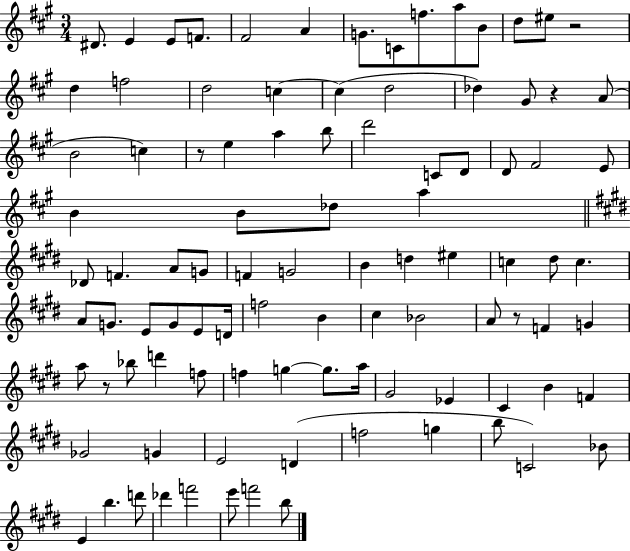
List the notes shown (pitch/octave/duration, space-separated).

D#4/e. E4/q E4/e F4/e. F#4/h A4/q G4/e. C4/e F5/e. A5/e B4/e D5/e E#5/e R/h D5/q F5/h D5/h C5/q C5/q D5/h Db5/q G#4/e R/q A4/e B4/h C5/q R/e E5/q A5/q B5/e D6/h C4/e D4/e D4/e F#4/h E4/e B4/q B4/e Db5/e A5/q Db4/e F4/q. A4/e G4/e F4/q G4/h B4/q D5/q E#5/q C5/q D#5/e C5/q. A4/e G4/e. E4/e G4/e E4/e D4/s F5/h B4/q C#5/q Bb4/h A4/e R/e F4/q G4/q A5/e R/e Bb5/e D6/q F5/e F5/q G5/q G5/e. A5/s G#4/h Eb4/q C#4/q B4/q F4/q Gb4/h G4/q E4/h D4/q F5/h G5/q B5/e C4/h Bb4/e E4/q B5/q. D6/e Db6/q F6/h E6/e F6/h B5/e